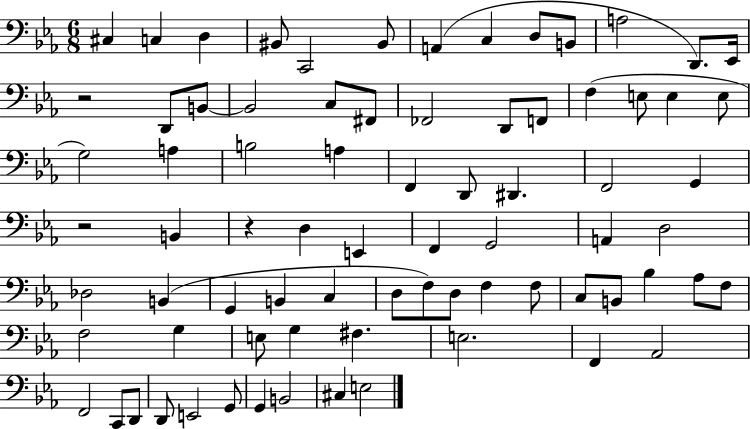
C#3/q C3/q D3/q B#2/e C2/h B#2/e A2/q C3/q D3/e B2/e A3/h D2/e. Eb2/s R/h D2/e B2/e B2/h C3/e F#2/e Fb2/h D2/e F2/e F3/q E3/e E3/q E3/e G3/h A3/q B3/h A3/q F2/q D2/e D#2/q. F2/h G2/q R/h B2/q R/q D3/q E2/q F2/q G2/h A2/q D3/h Db3/h B2/q G2/q B2/q C3/q D3/e F3/e D3/e F3/q F3/e C3/e B2/e Bb3/q Ab3/e F3/e F3/h G3/q E3/e G3/q F#3/q. E3/h. F2/q Ab2/h F2/h C2/e D2/e D2/e E2/h G2/e G2/q B2/h C#3/q E3/h